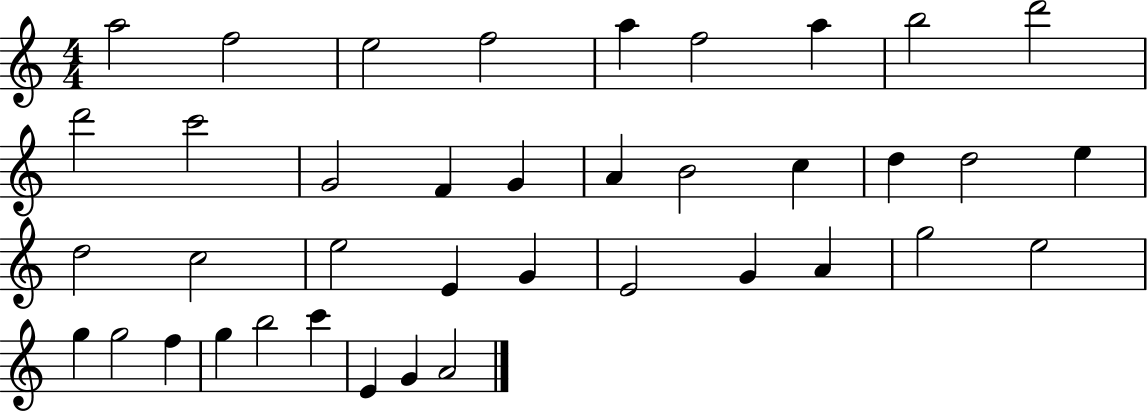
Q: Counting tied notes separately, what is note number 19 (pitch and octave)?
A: D5